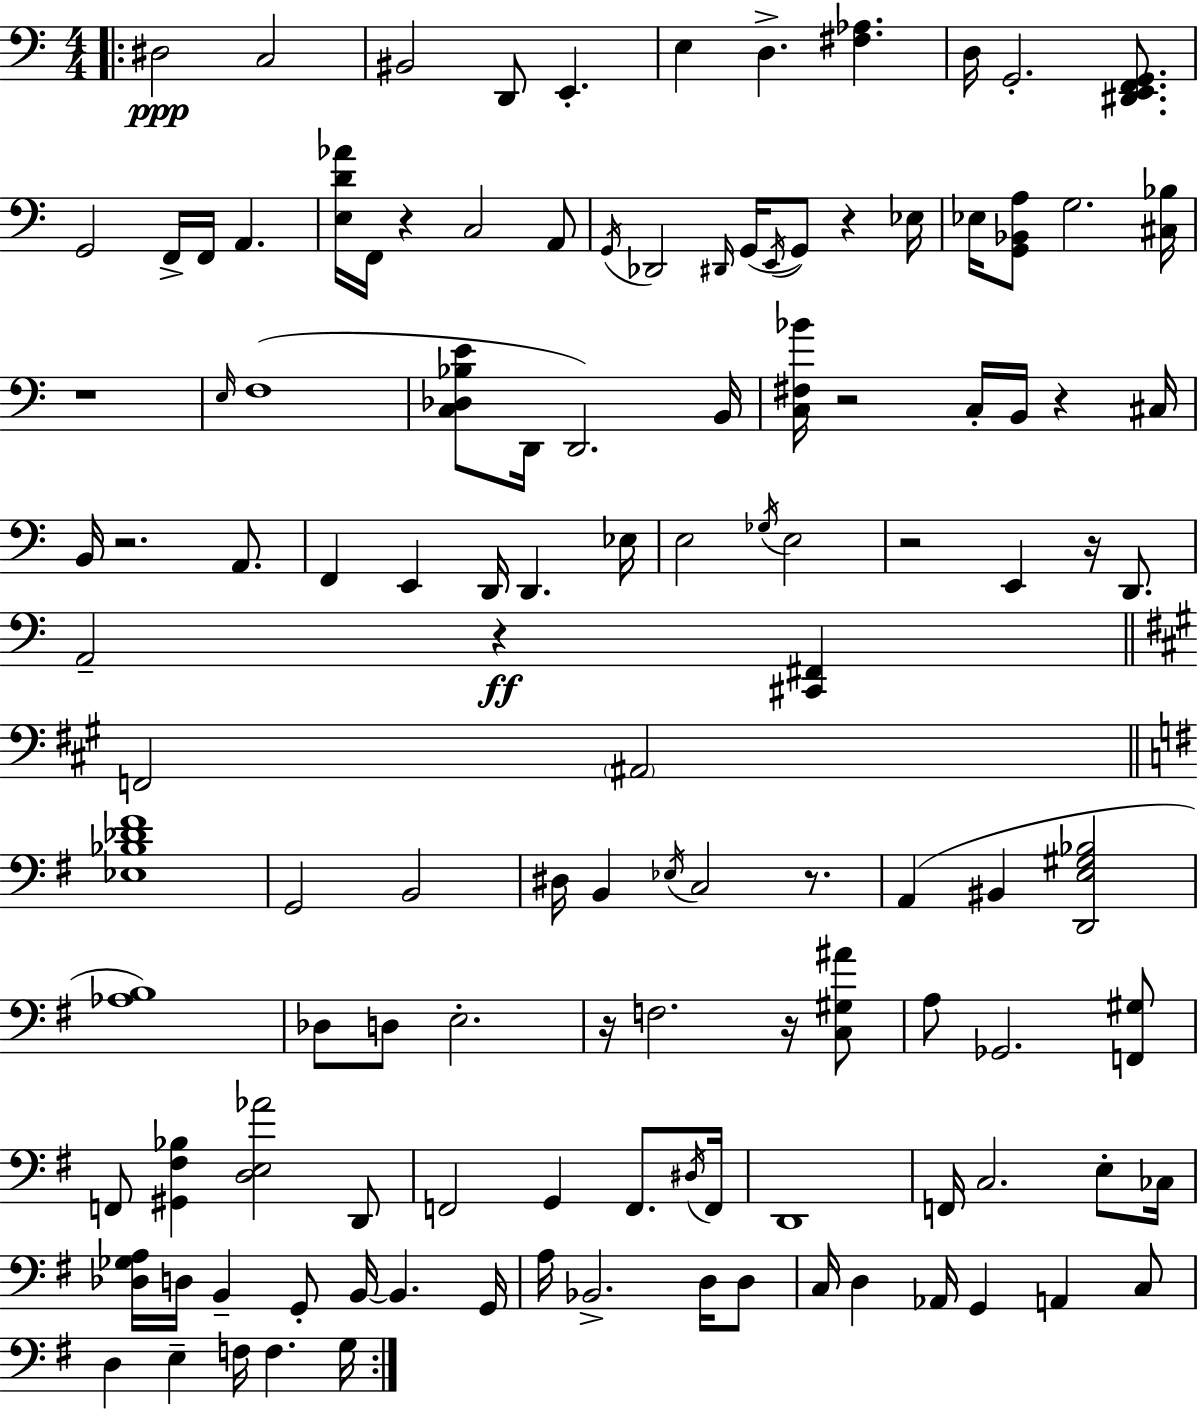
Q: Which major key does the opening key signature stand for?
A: C major